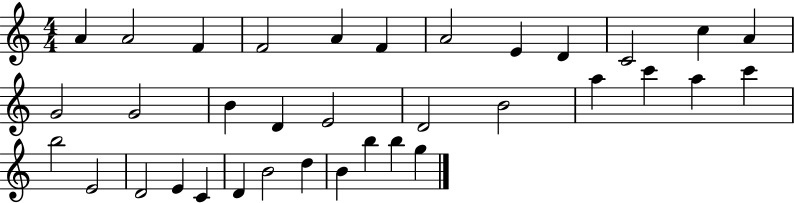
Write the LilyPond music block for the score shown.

{
  \clef treble
  \numericTimeSignature
  \time 4/4
  \key c \major
  a'4 a'2 f'4 | f'2 a'4 f'4 | a'2 e'4 d'4 | c'2 c''4 a'4 | \break g'2 g'2 | b'4 d'4 e'2 | d'2 b'2 | a''4 c'''4 a''4 c'''4 | \break b''2 e'2 | d'2 e'4 c'4 | d'4 b'2 d''4 | b'4 b''4 b''4 g''4 | \break \bar "|."
}